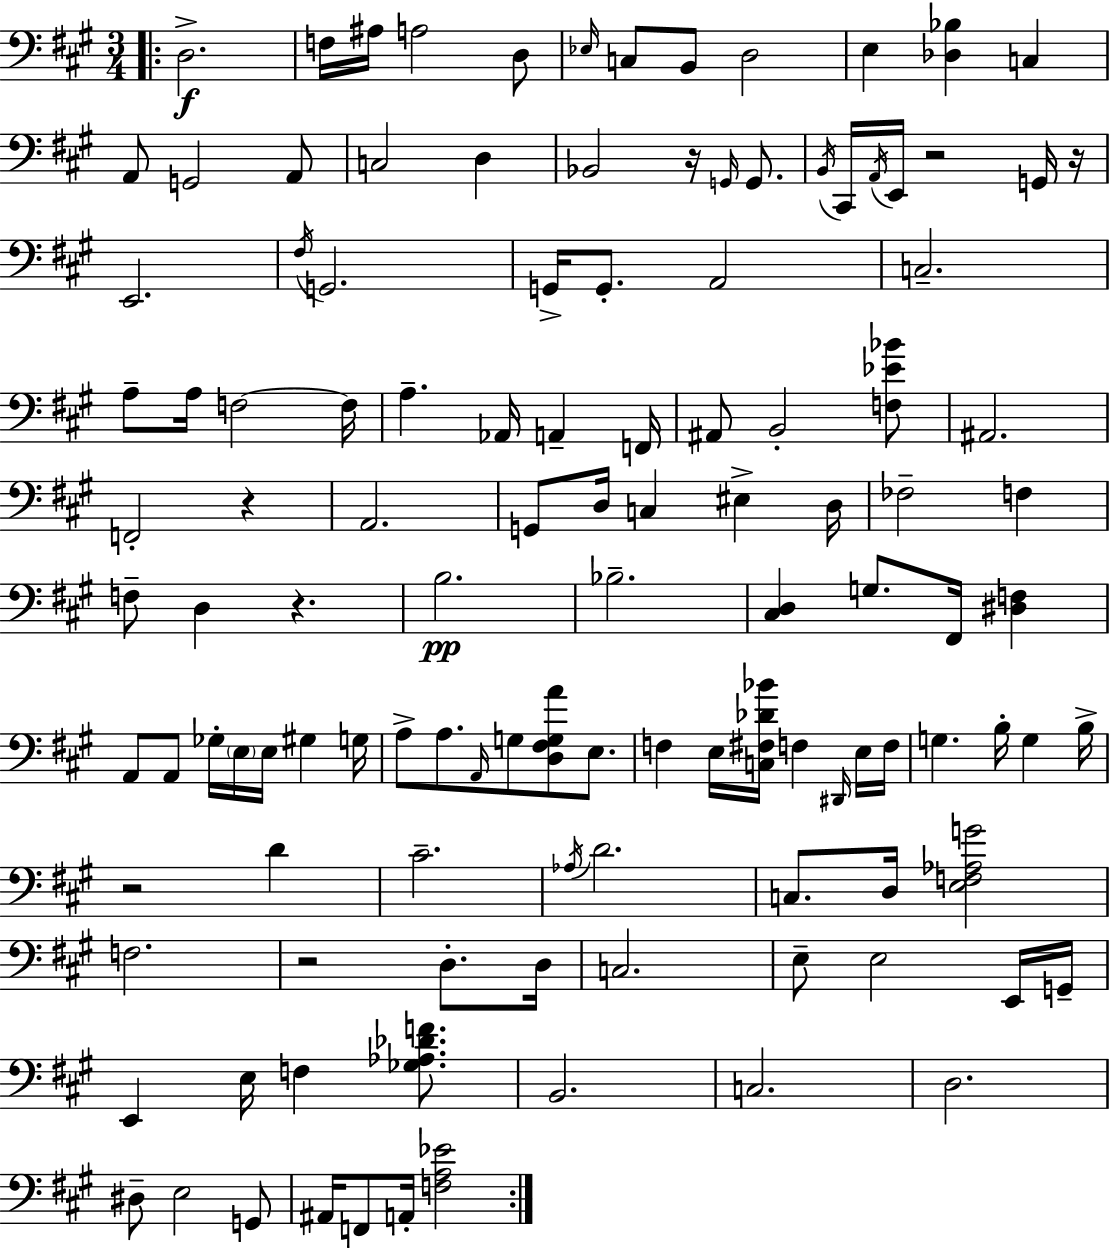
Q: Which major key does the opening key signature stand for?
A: A major